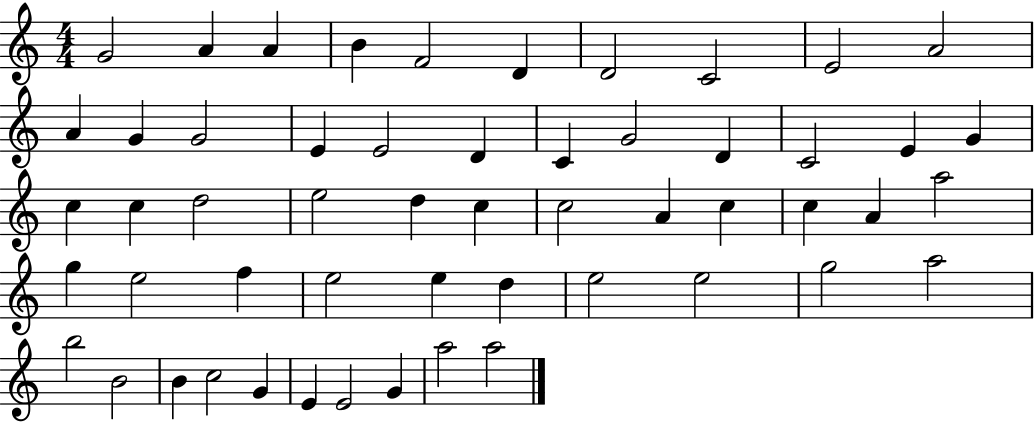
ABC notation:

X:1
T:
M:4/4
L:1/8
K:C
G4 A2 A2 | B2 F4 D2 | D4 C4 | E4 A4 |
A2 G2 G4 | E2 E4 D2 | C2 G4 D2 | C4 E2 G2 |
c2 c2 d4 | e4 d2 c2 | c4 A2 c2 | c2 A2 a4 |
g2 e4 f2 | e4 e2 d2 | e4 e4 | g4 a4 |
b4 B4 | B2 c4 G2 | E2 E4 G2 | a4 a4 |]